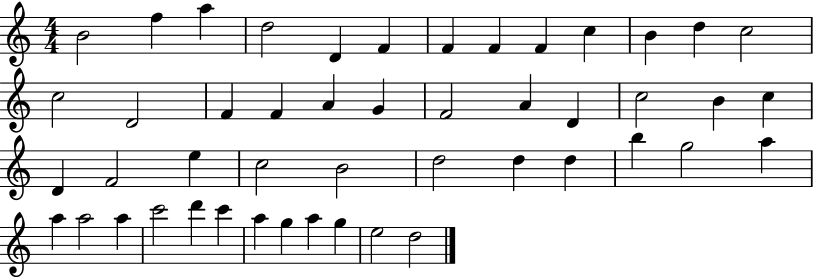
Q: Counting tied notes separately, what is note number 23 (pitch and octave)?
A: C5